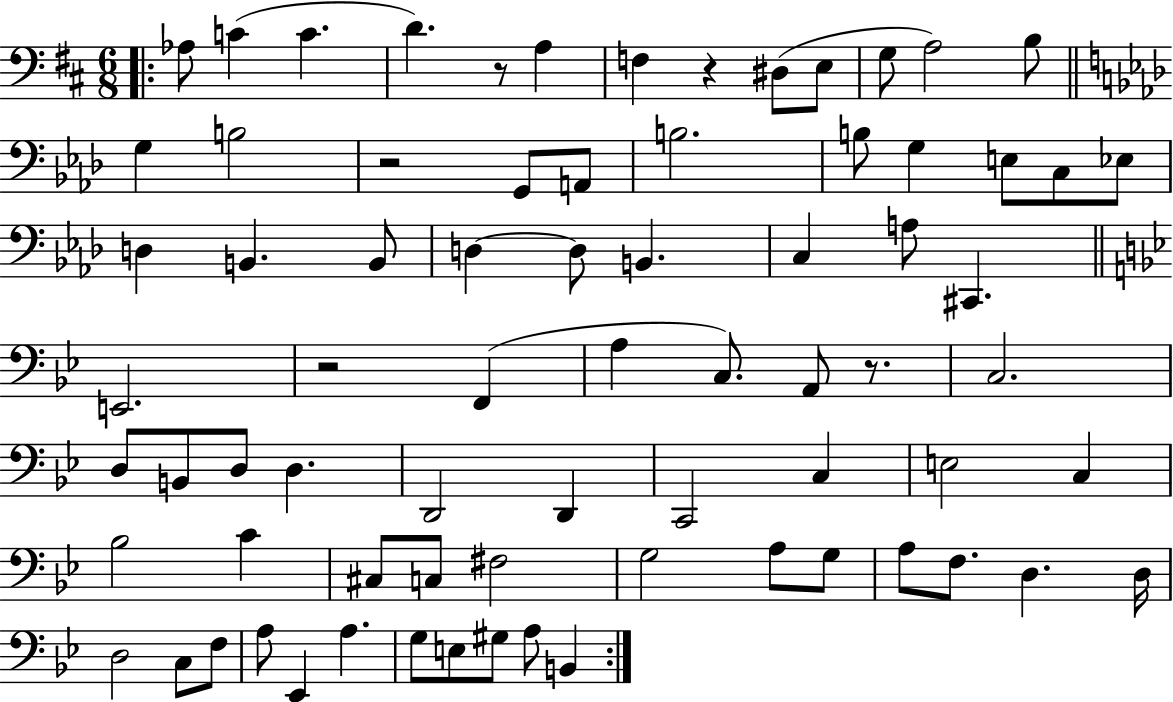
Ab3/e C4/q C4/q. D4/q. R/e A3/q F3/q R/q D#3/e E3/e G3/e A3/h B3/e G3/q B3/h R/h G2/e A2/e B3/h. B3/e G3/q E3/e C3/e Eb3/e D3/q B2/q. B2/e D3/q D3/e B2/q. C3/q A3/e C#2/q. E2/h. R/h F2/q A3/q C3/e. A2/e R/e. C3/h. D3/e B2/e D3/e D3/q. D2/h D2/q C2/h C3/q E3/h C3/q Bb3/h C4/q C#3/e C3/e F#3/h G3/h A3/e G3/e A3/e F3/e. D3/q. D3/s D3/h C3/e F3/e A3/e Eb2/q A3/q. G3/e E3/e G#3/e A3/e B2/q